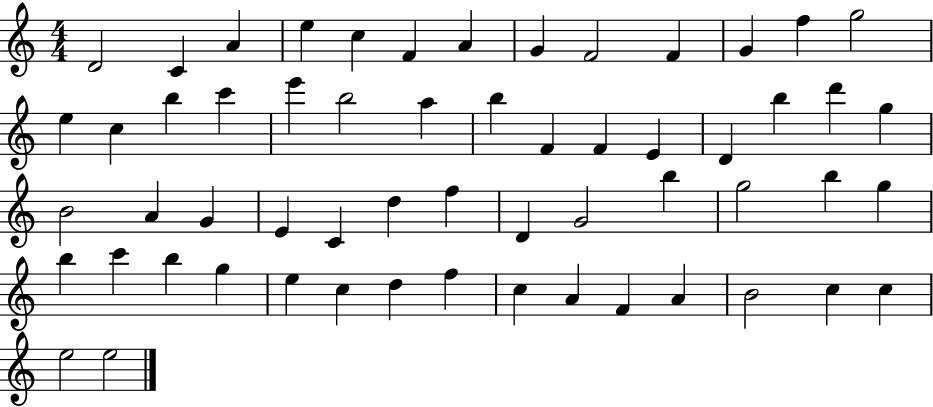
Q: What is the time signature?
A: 4/4